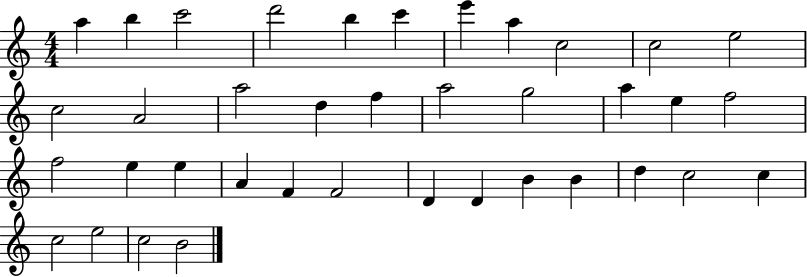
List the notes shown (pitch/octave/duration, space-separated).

A5/q B5/q C6/h D6/h B5/q C6/q E6/q A5/q C5/h C5/h E5/h C5/h A4/h A5/h D5/q F5/q A5/h G5/h A5/q E5/q F5/h F5/h E5/q E5/q A4/q F4/q F4/h D4/q D4/q B4/q B4/q D5/q C5/h C5/q C5/h E5/h C5/h B4/h